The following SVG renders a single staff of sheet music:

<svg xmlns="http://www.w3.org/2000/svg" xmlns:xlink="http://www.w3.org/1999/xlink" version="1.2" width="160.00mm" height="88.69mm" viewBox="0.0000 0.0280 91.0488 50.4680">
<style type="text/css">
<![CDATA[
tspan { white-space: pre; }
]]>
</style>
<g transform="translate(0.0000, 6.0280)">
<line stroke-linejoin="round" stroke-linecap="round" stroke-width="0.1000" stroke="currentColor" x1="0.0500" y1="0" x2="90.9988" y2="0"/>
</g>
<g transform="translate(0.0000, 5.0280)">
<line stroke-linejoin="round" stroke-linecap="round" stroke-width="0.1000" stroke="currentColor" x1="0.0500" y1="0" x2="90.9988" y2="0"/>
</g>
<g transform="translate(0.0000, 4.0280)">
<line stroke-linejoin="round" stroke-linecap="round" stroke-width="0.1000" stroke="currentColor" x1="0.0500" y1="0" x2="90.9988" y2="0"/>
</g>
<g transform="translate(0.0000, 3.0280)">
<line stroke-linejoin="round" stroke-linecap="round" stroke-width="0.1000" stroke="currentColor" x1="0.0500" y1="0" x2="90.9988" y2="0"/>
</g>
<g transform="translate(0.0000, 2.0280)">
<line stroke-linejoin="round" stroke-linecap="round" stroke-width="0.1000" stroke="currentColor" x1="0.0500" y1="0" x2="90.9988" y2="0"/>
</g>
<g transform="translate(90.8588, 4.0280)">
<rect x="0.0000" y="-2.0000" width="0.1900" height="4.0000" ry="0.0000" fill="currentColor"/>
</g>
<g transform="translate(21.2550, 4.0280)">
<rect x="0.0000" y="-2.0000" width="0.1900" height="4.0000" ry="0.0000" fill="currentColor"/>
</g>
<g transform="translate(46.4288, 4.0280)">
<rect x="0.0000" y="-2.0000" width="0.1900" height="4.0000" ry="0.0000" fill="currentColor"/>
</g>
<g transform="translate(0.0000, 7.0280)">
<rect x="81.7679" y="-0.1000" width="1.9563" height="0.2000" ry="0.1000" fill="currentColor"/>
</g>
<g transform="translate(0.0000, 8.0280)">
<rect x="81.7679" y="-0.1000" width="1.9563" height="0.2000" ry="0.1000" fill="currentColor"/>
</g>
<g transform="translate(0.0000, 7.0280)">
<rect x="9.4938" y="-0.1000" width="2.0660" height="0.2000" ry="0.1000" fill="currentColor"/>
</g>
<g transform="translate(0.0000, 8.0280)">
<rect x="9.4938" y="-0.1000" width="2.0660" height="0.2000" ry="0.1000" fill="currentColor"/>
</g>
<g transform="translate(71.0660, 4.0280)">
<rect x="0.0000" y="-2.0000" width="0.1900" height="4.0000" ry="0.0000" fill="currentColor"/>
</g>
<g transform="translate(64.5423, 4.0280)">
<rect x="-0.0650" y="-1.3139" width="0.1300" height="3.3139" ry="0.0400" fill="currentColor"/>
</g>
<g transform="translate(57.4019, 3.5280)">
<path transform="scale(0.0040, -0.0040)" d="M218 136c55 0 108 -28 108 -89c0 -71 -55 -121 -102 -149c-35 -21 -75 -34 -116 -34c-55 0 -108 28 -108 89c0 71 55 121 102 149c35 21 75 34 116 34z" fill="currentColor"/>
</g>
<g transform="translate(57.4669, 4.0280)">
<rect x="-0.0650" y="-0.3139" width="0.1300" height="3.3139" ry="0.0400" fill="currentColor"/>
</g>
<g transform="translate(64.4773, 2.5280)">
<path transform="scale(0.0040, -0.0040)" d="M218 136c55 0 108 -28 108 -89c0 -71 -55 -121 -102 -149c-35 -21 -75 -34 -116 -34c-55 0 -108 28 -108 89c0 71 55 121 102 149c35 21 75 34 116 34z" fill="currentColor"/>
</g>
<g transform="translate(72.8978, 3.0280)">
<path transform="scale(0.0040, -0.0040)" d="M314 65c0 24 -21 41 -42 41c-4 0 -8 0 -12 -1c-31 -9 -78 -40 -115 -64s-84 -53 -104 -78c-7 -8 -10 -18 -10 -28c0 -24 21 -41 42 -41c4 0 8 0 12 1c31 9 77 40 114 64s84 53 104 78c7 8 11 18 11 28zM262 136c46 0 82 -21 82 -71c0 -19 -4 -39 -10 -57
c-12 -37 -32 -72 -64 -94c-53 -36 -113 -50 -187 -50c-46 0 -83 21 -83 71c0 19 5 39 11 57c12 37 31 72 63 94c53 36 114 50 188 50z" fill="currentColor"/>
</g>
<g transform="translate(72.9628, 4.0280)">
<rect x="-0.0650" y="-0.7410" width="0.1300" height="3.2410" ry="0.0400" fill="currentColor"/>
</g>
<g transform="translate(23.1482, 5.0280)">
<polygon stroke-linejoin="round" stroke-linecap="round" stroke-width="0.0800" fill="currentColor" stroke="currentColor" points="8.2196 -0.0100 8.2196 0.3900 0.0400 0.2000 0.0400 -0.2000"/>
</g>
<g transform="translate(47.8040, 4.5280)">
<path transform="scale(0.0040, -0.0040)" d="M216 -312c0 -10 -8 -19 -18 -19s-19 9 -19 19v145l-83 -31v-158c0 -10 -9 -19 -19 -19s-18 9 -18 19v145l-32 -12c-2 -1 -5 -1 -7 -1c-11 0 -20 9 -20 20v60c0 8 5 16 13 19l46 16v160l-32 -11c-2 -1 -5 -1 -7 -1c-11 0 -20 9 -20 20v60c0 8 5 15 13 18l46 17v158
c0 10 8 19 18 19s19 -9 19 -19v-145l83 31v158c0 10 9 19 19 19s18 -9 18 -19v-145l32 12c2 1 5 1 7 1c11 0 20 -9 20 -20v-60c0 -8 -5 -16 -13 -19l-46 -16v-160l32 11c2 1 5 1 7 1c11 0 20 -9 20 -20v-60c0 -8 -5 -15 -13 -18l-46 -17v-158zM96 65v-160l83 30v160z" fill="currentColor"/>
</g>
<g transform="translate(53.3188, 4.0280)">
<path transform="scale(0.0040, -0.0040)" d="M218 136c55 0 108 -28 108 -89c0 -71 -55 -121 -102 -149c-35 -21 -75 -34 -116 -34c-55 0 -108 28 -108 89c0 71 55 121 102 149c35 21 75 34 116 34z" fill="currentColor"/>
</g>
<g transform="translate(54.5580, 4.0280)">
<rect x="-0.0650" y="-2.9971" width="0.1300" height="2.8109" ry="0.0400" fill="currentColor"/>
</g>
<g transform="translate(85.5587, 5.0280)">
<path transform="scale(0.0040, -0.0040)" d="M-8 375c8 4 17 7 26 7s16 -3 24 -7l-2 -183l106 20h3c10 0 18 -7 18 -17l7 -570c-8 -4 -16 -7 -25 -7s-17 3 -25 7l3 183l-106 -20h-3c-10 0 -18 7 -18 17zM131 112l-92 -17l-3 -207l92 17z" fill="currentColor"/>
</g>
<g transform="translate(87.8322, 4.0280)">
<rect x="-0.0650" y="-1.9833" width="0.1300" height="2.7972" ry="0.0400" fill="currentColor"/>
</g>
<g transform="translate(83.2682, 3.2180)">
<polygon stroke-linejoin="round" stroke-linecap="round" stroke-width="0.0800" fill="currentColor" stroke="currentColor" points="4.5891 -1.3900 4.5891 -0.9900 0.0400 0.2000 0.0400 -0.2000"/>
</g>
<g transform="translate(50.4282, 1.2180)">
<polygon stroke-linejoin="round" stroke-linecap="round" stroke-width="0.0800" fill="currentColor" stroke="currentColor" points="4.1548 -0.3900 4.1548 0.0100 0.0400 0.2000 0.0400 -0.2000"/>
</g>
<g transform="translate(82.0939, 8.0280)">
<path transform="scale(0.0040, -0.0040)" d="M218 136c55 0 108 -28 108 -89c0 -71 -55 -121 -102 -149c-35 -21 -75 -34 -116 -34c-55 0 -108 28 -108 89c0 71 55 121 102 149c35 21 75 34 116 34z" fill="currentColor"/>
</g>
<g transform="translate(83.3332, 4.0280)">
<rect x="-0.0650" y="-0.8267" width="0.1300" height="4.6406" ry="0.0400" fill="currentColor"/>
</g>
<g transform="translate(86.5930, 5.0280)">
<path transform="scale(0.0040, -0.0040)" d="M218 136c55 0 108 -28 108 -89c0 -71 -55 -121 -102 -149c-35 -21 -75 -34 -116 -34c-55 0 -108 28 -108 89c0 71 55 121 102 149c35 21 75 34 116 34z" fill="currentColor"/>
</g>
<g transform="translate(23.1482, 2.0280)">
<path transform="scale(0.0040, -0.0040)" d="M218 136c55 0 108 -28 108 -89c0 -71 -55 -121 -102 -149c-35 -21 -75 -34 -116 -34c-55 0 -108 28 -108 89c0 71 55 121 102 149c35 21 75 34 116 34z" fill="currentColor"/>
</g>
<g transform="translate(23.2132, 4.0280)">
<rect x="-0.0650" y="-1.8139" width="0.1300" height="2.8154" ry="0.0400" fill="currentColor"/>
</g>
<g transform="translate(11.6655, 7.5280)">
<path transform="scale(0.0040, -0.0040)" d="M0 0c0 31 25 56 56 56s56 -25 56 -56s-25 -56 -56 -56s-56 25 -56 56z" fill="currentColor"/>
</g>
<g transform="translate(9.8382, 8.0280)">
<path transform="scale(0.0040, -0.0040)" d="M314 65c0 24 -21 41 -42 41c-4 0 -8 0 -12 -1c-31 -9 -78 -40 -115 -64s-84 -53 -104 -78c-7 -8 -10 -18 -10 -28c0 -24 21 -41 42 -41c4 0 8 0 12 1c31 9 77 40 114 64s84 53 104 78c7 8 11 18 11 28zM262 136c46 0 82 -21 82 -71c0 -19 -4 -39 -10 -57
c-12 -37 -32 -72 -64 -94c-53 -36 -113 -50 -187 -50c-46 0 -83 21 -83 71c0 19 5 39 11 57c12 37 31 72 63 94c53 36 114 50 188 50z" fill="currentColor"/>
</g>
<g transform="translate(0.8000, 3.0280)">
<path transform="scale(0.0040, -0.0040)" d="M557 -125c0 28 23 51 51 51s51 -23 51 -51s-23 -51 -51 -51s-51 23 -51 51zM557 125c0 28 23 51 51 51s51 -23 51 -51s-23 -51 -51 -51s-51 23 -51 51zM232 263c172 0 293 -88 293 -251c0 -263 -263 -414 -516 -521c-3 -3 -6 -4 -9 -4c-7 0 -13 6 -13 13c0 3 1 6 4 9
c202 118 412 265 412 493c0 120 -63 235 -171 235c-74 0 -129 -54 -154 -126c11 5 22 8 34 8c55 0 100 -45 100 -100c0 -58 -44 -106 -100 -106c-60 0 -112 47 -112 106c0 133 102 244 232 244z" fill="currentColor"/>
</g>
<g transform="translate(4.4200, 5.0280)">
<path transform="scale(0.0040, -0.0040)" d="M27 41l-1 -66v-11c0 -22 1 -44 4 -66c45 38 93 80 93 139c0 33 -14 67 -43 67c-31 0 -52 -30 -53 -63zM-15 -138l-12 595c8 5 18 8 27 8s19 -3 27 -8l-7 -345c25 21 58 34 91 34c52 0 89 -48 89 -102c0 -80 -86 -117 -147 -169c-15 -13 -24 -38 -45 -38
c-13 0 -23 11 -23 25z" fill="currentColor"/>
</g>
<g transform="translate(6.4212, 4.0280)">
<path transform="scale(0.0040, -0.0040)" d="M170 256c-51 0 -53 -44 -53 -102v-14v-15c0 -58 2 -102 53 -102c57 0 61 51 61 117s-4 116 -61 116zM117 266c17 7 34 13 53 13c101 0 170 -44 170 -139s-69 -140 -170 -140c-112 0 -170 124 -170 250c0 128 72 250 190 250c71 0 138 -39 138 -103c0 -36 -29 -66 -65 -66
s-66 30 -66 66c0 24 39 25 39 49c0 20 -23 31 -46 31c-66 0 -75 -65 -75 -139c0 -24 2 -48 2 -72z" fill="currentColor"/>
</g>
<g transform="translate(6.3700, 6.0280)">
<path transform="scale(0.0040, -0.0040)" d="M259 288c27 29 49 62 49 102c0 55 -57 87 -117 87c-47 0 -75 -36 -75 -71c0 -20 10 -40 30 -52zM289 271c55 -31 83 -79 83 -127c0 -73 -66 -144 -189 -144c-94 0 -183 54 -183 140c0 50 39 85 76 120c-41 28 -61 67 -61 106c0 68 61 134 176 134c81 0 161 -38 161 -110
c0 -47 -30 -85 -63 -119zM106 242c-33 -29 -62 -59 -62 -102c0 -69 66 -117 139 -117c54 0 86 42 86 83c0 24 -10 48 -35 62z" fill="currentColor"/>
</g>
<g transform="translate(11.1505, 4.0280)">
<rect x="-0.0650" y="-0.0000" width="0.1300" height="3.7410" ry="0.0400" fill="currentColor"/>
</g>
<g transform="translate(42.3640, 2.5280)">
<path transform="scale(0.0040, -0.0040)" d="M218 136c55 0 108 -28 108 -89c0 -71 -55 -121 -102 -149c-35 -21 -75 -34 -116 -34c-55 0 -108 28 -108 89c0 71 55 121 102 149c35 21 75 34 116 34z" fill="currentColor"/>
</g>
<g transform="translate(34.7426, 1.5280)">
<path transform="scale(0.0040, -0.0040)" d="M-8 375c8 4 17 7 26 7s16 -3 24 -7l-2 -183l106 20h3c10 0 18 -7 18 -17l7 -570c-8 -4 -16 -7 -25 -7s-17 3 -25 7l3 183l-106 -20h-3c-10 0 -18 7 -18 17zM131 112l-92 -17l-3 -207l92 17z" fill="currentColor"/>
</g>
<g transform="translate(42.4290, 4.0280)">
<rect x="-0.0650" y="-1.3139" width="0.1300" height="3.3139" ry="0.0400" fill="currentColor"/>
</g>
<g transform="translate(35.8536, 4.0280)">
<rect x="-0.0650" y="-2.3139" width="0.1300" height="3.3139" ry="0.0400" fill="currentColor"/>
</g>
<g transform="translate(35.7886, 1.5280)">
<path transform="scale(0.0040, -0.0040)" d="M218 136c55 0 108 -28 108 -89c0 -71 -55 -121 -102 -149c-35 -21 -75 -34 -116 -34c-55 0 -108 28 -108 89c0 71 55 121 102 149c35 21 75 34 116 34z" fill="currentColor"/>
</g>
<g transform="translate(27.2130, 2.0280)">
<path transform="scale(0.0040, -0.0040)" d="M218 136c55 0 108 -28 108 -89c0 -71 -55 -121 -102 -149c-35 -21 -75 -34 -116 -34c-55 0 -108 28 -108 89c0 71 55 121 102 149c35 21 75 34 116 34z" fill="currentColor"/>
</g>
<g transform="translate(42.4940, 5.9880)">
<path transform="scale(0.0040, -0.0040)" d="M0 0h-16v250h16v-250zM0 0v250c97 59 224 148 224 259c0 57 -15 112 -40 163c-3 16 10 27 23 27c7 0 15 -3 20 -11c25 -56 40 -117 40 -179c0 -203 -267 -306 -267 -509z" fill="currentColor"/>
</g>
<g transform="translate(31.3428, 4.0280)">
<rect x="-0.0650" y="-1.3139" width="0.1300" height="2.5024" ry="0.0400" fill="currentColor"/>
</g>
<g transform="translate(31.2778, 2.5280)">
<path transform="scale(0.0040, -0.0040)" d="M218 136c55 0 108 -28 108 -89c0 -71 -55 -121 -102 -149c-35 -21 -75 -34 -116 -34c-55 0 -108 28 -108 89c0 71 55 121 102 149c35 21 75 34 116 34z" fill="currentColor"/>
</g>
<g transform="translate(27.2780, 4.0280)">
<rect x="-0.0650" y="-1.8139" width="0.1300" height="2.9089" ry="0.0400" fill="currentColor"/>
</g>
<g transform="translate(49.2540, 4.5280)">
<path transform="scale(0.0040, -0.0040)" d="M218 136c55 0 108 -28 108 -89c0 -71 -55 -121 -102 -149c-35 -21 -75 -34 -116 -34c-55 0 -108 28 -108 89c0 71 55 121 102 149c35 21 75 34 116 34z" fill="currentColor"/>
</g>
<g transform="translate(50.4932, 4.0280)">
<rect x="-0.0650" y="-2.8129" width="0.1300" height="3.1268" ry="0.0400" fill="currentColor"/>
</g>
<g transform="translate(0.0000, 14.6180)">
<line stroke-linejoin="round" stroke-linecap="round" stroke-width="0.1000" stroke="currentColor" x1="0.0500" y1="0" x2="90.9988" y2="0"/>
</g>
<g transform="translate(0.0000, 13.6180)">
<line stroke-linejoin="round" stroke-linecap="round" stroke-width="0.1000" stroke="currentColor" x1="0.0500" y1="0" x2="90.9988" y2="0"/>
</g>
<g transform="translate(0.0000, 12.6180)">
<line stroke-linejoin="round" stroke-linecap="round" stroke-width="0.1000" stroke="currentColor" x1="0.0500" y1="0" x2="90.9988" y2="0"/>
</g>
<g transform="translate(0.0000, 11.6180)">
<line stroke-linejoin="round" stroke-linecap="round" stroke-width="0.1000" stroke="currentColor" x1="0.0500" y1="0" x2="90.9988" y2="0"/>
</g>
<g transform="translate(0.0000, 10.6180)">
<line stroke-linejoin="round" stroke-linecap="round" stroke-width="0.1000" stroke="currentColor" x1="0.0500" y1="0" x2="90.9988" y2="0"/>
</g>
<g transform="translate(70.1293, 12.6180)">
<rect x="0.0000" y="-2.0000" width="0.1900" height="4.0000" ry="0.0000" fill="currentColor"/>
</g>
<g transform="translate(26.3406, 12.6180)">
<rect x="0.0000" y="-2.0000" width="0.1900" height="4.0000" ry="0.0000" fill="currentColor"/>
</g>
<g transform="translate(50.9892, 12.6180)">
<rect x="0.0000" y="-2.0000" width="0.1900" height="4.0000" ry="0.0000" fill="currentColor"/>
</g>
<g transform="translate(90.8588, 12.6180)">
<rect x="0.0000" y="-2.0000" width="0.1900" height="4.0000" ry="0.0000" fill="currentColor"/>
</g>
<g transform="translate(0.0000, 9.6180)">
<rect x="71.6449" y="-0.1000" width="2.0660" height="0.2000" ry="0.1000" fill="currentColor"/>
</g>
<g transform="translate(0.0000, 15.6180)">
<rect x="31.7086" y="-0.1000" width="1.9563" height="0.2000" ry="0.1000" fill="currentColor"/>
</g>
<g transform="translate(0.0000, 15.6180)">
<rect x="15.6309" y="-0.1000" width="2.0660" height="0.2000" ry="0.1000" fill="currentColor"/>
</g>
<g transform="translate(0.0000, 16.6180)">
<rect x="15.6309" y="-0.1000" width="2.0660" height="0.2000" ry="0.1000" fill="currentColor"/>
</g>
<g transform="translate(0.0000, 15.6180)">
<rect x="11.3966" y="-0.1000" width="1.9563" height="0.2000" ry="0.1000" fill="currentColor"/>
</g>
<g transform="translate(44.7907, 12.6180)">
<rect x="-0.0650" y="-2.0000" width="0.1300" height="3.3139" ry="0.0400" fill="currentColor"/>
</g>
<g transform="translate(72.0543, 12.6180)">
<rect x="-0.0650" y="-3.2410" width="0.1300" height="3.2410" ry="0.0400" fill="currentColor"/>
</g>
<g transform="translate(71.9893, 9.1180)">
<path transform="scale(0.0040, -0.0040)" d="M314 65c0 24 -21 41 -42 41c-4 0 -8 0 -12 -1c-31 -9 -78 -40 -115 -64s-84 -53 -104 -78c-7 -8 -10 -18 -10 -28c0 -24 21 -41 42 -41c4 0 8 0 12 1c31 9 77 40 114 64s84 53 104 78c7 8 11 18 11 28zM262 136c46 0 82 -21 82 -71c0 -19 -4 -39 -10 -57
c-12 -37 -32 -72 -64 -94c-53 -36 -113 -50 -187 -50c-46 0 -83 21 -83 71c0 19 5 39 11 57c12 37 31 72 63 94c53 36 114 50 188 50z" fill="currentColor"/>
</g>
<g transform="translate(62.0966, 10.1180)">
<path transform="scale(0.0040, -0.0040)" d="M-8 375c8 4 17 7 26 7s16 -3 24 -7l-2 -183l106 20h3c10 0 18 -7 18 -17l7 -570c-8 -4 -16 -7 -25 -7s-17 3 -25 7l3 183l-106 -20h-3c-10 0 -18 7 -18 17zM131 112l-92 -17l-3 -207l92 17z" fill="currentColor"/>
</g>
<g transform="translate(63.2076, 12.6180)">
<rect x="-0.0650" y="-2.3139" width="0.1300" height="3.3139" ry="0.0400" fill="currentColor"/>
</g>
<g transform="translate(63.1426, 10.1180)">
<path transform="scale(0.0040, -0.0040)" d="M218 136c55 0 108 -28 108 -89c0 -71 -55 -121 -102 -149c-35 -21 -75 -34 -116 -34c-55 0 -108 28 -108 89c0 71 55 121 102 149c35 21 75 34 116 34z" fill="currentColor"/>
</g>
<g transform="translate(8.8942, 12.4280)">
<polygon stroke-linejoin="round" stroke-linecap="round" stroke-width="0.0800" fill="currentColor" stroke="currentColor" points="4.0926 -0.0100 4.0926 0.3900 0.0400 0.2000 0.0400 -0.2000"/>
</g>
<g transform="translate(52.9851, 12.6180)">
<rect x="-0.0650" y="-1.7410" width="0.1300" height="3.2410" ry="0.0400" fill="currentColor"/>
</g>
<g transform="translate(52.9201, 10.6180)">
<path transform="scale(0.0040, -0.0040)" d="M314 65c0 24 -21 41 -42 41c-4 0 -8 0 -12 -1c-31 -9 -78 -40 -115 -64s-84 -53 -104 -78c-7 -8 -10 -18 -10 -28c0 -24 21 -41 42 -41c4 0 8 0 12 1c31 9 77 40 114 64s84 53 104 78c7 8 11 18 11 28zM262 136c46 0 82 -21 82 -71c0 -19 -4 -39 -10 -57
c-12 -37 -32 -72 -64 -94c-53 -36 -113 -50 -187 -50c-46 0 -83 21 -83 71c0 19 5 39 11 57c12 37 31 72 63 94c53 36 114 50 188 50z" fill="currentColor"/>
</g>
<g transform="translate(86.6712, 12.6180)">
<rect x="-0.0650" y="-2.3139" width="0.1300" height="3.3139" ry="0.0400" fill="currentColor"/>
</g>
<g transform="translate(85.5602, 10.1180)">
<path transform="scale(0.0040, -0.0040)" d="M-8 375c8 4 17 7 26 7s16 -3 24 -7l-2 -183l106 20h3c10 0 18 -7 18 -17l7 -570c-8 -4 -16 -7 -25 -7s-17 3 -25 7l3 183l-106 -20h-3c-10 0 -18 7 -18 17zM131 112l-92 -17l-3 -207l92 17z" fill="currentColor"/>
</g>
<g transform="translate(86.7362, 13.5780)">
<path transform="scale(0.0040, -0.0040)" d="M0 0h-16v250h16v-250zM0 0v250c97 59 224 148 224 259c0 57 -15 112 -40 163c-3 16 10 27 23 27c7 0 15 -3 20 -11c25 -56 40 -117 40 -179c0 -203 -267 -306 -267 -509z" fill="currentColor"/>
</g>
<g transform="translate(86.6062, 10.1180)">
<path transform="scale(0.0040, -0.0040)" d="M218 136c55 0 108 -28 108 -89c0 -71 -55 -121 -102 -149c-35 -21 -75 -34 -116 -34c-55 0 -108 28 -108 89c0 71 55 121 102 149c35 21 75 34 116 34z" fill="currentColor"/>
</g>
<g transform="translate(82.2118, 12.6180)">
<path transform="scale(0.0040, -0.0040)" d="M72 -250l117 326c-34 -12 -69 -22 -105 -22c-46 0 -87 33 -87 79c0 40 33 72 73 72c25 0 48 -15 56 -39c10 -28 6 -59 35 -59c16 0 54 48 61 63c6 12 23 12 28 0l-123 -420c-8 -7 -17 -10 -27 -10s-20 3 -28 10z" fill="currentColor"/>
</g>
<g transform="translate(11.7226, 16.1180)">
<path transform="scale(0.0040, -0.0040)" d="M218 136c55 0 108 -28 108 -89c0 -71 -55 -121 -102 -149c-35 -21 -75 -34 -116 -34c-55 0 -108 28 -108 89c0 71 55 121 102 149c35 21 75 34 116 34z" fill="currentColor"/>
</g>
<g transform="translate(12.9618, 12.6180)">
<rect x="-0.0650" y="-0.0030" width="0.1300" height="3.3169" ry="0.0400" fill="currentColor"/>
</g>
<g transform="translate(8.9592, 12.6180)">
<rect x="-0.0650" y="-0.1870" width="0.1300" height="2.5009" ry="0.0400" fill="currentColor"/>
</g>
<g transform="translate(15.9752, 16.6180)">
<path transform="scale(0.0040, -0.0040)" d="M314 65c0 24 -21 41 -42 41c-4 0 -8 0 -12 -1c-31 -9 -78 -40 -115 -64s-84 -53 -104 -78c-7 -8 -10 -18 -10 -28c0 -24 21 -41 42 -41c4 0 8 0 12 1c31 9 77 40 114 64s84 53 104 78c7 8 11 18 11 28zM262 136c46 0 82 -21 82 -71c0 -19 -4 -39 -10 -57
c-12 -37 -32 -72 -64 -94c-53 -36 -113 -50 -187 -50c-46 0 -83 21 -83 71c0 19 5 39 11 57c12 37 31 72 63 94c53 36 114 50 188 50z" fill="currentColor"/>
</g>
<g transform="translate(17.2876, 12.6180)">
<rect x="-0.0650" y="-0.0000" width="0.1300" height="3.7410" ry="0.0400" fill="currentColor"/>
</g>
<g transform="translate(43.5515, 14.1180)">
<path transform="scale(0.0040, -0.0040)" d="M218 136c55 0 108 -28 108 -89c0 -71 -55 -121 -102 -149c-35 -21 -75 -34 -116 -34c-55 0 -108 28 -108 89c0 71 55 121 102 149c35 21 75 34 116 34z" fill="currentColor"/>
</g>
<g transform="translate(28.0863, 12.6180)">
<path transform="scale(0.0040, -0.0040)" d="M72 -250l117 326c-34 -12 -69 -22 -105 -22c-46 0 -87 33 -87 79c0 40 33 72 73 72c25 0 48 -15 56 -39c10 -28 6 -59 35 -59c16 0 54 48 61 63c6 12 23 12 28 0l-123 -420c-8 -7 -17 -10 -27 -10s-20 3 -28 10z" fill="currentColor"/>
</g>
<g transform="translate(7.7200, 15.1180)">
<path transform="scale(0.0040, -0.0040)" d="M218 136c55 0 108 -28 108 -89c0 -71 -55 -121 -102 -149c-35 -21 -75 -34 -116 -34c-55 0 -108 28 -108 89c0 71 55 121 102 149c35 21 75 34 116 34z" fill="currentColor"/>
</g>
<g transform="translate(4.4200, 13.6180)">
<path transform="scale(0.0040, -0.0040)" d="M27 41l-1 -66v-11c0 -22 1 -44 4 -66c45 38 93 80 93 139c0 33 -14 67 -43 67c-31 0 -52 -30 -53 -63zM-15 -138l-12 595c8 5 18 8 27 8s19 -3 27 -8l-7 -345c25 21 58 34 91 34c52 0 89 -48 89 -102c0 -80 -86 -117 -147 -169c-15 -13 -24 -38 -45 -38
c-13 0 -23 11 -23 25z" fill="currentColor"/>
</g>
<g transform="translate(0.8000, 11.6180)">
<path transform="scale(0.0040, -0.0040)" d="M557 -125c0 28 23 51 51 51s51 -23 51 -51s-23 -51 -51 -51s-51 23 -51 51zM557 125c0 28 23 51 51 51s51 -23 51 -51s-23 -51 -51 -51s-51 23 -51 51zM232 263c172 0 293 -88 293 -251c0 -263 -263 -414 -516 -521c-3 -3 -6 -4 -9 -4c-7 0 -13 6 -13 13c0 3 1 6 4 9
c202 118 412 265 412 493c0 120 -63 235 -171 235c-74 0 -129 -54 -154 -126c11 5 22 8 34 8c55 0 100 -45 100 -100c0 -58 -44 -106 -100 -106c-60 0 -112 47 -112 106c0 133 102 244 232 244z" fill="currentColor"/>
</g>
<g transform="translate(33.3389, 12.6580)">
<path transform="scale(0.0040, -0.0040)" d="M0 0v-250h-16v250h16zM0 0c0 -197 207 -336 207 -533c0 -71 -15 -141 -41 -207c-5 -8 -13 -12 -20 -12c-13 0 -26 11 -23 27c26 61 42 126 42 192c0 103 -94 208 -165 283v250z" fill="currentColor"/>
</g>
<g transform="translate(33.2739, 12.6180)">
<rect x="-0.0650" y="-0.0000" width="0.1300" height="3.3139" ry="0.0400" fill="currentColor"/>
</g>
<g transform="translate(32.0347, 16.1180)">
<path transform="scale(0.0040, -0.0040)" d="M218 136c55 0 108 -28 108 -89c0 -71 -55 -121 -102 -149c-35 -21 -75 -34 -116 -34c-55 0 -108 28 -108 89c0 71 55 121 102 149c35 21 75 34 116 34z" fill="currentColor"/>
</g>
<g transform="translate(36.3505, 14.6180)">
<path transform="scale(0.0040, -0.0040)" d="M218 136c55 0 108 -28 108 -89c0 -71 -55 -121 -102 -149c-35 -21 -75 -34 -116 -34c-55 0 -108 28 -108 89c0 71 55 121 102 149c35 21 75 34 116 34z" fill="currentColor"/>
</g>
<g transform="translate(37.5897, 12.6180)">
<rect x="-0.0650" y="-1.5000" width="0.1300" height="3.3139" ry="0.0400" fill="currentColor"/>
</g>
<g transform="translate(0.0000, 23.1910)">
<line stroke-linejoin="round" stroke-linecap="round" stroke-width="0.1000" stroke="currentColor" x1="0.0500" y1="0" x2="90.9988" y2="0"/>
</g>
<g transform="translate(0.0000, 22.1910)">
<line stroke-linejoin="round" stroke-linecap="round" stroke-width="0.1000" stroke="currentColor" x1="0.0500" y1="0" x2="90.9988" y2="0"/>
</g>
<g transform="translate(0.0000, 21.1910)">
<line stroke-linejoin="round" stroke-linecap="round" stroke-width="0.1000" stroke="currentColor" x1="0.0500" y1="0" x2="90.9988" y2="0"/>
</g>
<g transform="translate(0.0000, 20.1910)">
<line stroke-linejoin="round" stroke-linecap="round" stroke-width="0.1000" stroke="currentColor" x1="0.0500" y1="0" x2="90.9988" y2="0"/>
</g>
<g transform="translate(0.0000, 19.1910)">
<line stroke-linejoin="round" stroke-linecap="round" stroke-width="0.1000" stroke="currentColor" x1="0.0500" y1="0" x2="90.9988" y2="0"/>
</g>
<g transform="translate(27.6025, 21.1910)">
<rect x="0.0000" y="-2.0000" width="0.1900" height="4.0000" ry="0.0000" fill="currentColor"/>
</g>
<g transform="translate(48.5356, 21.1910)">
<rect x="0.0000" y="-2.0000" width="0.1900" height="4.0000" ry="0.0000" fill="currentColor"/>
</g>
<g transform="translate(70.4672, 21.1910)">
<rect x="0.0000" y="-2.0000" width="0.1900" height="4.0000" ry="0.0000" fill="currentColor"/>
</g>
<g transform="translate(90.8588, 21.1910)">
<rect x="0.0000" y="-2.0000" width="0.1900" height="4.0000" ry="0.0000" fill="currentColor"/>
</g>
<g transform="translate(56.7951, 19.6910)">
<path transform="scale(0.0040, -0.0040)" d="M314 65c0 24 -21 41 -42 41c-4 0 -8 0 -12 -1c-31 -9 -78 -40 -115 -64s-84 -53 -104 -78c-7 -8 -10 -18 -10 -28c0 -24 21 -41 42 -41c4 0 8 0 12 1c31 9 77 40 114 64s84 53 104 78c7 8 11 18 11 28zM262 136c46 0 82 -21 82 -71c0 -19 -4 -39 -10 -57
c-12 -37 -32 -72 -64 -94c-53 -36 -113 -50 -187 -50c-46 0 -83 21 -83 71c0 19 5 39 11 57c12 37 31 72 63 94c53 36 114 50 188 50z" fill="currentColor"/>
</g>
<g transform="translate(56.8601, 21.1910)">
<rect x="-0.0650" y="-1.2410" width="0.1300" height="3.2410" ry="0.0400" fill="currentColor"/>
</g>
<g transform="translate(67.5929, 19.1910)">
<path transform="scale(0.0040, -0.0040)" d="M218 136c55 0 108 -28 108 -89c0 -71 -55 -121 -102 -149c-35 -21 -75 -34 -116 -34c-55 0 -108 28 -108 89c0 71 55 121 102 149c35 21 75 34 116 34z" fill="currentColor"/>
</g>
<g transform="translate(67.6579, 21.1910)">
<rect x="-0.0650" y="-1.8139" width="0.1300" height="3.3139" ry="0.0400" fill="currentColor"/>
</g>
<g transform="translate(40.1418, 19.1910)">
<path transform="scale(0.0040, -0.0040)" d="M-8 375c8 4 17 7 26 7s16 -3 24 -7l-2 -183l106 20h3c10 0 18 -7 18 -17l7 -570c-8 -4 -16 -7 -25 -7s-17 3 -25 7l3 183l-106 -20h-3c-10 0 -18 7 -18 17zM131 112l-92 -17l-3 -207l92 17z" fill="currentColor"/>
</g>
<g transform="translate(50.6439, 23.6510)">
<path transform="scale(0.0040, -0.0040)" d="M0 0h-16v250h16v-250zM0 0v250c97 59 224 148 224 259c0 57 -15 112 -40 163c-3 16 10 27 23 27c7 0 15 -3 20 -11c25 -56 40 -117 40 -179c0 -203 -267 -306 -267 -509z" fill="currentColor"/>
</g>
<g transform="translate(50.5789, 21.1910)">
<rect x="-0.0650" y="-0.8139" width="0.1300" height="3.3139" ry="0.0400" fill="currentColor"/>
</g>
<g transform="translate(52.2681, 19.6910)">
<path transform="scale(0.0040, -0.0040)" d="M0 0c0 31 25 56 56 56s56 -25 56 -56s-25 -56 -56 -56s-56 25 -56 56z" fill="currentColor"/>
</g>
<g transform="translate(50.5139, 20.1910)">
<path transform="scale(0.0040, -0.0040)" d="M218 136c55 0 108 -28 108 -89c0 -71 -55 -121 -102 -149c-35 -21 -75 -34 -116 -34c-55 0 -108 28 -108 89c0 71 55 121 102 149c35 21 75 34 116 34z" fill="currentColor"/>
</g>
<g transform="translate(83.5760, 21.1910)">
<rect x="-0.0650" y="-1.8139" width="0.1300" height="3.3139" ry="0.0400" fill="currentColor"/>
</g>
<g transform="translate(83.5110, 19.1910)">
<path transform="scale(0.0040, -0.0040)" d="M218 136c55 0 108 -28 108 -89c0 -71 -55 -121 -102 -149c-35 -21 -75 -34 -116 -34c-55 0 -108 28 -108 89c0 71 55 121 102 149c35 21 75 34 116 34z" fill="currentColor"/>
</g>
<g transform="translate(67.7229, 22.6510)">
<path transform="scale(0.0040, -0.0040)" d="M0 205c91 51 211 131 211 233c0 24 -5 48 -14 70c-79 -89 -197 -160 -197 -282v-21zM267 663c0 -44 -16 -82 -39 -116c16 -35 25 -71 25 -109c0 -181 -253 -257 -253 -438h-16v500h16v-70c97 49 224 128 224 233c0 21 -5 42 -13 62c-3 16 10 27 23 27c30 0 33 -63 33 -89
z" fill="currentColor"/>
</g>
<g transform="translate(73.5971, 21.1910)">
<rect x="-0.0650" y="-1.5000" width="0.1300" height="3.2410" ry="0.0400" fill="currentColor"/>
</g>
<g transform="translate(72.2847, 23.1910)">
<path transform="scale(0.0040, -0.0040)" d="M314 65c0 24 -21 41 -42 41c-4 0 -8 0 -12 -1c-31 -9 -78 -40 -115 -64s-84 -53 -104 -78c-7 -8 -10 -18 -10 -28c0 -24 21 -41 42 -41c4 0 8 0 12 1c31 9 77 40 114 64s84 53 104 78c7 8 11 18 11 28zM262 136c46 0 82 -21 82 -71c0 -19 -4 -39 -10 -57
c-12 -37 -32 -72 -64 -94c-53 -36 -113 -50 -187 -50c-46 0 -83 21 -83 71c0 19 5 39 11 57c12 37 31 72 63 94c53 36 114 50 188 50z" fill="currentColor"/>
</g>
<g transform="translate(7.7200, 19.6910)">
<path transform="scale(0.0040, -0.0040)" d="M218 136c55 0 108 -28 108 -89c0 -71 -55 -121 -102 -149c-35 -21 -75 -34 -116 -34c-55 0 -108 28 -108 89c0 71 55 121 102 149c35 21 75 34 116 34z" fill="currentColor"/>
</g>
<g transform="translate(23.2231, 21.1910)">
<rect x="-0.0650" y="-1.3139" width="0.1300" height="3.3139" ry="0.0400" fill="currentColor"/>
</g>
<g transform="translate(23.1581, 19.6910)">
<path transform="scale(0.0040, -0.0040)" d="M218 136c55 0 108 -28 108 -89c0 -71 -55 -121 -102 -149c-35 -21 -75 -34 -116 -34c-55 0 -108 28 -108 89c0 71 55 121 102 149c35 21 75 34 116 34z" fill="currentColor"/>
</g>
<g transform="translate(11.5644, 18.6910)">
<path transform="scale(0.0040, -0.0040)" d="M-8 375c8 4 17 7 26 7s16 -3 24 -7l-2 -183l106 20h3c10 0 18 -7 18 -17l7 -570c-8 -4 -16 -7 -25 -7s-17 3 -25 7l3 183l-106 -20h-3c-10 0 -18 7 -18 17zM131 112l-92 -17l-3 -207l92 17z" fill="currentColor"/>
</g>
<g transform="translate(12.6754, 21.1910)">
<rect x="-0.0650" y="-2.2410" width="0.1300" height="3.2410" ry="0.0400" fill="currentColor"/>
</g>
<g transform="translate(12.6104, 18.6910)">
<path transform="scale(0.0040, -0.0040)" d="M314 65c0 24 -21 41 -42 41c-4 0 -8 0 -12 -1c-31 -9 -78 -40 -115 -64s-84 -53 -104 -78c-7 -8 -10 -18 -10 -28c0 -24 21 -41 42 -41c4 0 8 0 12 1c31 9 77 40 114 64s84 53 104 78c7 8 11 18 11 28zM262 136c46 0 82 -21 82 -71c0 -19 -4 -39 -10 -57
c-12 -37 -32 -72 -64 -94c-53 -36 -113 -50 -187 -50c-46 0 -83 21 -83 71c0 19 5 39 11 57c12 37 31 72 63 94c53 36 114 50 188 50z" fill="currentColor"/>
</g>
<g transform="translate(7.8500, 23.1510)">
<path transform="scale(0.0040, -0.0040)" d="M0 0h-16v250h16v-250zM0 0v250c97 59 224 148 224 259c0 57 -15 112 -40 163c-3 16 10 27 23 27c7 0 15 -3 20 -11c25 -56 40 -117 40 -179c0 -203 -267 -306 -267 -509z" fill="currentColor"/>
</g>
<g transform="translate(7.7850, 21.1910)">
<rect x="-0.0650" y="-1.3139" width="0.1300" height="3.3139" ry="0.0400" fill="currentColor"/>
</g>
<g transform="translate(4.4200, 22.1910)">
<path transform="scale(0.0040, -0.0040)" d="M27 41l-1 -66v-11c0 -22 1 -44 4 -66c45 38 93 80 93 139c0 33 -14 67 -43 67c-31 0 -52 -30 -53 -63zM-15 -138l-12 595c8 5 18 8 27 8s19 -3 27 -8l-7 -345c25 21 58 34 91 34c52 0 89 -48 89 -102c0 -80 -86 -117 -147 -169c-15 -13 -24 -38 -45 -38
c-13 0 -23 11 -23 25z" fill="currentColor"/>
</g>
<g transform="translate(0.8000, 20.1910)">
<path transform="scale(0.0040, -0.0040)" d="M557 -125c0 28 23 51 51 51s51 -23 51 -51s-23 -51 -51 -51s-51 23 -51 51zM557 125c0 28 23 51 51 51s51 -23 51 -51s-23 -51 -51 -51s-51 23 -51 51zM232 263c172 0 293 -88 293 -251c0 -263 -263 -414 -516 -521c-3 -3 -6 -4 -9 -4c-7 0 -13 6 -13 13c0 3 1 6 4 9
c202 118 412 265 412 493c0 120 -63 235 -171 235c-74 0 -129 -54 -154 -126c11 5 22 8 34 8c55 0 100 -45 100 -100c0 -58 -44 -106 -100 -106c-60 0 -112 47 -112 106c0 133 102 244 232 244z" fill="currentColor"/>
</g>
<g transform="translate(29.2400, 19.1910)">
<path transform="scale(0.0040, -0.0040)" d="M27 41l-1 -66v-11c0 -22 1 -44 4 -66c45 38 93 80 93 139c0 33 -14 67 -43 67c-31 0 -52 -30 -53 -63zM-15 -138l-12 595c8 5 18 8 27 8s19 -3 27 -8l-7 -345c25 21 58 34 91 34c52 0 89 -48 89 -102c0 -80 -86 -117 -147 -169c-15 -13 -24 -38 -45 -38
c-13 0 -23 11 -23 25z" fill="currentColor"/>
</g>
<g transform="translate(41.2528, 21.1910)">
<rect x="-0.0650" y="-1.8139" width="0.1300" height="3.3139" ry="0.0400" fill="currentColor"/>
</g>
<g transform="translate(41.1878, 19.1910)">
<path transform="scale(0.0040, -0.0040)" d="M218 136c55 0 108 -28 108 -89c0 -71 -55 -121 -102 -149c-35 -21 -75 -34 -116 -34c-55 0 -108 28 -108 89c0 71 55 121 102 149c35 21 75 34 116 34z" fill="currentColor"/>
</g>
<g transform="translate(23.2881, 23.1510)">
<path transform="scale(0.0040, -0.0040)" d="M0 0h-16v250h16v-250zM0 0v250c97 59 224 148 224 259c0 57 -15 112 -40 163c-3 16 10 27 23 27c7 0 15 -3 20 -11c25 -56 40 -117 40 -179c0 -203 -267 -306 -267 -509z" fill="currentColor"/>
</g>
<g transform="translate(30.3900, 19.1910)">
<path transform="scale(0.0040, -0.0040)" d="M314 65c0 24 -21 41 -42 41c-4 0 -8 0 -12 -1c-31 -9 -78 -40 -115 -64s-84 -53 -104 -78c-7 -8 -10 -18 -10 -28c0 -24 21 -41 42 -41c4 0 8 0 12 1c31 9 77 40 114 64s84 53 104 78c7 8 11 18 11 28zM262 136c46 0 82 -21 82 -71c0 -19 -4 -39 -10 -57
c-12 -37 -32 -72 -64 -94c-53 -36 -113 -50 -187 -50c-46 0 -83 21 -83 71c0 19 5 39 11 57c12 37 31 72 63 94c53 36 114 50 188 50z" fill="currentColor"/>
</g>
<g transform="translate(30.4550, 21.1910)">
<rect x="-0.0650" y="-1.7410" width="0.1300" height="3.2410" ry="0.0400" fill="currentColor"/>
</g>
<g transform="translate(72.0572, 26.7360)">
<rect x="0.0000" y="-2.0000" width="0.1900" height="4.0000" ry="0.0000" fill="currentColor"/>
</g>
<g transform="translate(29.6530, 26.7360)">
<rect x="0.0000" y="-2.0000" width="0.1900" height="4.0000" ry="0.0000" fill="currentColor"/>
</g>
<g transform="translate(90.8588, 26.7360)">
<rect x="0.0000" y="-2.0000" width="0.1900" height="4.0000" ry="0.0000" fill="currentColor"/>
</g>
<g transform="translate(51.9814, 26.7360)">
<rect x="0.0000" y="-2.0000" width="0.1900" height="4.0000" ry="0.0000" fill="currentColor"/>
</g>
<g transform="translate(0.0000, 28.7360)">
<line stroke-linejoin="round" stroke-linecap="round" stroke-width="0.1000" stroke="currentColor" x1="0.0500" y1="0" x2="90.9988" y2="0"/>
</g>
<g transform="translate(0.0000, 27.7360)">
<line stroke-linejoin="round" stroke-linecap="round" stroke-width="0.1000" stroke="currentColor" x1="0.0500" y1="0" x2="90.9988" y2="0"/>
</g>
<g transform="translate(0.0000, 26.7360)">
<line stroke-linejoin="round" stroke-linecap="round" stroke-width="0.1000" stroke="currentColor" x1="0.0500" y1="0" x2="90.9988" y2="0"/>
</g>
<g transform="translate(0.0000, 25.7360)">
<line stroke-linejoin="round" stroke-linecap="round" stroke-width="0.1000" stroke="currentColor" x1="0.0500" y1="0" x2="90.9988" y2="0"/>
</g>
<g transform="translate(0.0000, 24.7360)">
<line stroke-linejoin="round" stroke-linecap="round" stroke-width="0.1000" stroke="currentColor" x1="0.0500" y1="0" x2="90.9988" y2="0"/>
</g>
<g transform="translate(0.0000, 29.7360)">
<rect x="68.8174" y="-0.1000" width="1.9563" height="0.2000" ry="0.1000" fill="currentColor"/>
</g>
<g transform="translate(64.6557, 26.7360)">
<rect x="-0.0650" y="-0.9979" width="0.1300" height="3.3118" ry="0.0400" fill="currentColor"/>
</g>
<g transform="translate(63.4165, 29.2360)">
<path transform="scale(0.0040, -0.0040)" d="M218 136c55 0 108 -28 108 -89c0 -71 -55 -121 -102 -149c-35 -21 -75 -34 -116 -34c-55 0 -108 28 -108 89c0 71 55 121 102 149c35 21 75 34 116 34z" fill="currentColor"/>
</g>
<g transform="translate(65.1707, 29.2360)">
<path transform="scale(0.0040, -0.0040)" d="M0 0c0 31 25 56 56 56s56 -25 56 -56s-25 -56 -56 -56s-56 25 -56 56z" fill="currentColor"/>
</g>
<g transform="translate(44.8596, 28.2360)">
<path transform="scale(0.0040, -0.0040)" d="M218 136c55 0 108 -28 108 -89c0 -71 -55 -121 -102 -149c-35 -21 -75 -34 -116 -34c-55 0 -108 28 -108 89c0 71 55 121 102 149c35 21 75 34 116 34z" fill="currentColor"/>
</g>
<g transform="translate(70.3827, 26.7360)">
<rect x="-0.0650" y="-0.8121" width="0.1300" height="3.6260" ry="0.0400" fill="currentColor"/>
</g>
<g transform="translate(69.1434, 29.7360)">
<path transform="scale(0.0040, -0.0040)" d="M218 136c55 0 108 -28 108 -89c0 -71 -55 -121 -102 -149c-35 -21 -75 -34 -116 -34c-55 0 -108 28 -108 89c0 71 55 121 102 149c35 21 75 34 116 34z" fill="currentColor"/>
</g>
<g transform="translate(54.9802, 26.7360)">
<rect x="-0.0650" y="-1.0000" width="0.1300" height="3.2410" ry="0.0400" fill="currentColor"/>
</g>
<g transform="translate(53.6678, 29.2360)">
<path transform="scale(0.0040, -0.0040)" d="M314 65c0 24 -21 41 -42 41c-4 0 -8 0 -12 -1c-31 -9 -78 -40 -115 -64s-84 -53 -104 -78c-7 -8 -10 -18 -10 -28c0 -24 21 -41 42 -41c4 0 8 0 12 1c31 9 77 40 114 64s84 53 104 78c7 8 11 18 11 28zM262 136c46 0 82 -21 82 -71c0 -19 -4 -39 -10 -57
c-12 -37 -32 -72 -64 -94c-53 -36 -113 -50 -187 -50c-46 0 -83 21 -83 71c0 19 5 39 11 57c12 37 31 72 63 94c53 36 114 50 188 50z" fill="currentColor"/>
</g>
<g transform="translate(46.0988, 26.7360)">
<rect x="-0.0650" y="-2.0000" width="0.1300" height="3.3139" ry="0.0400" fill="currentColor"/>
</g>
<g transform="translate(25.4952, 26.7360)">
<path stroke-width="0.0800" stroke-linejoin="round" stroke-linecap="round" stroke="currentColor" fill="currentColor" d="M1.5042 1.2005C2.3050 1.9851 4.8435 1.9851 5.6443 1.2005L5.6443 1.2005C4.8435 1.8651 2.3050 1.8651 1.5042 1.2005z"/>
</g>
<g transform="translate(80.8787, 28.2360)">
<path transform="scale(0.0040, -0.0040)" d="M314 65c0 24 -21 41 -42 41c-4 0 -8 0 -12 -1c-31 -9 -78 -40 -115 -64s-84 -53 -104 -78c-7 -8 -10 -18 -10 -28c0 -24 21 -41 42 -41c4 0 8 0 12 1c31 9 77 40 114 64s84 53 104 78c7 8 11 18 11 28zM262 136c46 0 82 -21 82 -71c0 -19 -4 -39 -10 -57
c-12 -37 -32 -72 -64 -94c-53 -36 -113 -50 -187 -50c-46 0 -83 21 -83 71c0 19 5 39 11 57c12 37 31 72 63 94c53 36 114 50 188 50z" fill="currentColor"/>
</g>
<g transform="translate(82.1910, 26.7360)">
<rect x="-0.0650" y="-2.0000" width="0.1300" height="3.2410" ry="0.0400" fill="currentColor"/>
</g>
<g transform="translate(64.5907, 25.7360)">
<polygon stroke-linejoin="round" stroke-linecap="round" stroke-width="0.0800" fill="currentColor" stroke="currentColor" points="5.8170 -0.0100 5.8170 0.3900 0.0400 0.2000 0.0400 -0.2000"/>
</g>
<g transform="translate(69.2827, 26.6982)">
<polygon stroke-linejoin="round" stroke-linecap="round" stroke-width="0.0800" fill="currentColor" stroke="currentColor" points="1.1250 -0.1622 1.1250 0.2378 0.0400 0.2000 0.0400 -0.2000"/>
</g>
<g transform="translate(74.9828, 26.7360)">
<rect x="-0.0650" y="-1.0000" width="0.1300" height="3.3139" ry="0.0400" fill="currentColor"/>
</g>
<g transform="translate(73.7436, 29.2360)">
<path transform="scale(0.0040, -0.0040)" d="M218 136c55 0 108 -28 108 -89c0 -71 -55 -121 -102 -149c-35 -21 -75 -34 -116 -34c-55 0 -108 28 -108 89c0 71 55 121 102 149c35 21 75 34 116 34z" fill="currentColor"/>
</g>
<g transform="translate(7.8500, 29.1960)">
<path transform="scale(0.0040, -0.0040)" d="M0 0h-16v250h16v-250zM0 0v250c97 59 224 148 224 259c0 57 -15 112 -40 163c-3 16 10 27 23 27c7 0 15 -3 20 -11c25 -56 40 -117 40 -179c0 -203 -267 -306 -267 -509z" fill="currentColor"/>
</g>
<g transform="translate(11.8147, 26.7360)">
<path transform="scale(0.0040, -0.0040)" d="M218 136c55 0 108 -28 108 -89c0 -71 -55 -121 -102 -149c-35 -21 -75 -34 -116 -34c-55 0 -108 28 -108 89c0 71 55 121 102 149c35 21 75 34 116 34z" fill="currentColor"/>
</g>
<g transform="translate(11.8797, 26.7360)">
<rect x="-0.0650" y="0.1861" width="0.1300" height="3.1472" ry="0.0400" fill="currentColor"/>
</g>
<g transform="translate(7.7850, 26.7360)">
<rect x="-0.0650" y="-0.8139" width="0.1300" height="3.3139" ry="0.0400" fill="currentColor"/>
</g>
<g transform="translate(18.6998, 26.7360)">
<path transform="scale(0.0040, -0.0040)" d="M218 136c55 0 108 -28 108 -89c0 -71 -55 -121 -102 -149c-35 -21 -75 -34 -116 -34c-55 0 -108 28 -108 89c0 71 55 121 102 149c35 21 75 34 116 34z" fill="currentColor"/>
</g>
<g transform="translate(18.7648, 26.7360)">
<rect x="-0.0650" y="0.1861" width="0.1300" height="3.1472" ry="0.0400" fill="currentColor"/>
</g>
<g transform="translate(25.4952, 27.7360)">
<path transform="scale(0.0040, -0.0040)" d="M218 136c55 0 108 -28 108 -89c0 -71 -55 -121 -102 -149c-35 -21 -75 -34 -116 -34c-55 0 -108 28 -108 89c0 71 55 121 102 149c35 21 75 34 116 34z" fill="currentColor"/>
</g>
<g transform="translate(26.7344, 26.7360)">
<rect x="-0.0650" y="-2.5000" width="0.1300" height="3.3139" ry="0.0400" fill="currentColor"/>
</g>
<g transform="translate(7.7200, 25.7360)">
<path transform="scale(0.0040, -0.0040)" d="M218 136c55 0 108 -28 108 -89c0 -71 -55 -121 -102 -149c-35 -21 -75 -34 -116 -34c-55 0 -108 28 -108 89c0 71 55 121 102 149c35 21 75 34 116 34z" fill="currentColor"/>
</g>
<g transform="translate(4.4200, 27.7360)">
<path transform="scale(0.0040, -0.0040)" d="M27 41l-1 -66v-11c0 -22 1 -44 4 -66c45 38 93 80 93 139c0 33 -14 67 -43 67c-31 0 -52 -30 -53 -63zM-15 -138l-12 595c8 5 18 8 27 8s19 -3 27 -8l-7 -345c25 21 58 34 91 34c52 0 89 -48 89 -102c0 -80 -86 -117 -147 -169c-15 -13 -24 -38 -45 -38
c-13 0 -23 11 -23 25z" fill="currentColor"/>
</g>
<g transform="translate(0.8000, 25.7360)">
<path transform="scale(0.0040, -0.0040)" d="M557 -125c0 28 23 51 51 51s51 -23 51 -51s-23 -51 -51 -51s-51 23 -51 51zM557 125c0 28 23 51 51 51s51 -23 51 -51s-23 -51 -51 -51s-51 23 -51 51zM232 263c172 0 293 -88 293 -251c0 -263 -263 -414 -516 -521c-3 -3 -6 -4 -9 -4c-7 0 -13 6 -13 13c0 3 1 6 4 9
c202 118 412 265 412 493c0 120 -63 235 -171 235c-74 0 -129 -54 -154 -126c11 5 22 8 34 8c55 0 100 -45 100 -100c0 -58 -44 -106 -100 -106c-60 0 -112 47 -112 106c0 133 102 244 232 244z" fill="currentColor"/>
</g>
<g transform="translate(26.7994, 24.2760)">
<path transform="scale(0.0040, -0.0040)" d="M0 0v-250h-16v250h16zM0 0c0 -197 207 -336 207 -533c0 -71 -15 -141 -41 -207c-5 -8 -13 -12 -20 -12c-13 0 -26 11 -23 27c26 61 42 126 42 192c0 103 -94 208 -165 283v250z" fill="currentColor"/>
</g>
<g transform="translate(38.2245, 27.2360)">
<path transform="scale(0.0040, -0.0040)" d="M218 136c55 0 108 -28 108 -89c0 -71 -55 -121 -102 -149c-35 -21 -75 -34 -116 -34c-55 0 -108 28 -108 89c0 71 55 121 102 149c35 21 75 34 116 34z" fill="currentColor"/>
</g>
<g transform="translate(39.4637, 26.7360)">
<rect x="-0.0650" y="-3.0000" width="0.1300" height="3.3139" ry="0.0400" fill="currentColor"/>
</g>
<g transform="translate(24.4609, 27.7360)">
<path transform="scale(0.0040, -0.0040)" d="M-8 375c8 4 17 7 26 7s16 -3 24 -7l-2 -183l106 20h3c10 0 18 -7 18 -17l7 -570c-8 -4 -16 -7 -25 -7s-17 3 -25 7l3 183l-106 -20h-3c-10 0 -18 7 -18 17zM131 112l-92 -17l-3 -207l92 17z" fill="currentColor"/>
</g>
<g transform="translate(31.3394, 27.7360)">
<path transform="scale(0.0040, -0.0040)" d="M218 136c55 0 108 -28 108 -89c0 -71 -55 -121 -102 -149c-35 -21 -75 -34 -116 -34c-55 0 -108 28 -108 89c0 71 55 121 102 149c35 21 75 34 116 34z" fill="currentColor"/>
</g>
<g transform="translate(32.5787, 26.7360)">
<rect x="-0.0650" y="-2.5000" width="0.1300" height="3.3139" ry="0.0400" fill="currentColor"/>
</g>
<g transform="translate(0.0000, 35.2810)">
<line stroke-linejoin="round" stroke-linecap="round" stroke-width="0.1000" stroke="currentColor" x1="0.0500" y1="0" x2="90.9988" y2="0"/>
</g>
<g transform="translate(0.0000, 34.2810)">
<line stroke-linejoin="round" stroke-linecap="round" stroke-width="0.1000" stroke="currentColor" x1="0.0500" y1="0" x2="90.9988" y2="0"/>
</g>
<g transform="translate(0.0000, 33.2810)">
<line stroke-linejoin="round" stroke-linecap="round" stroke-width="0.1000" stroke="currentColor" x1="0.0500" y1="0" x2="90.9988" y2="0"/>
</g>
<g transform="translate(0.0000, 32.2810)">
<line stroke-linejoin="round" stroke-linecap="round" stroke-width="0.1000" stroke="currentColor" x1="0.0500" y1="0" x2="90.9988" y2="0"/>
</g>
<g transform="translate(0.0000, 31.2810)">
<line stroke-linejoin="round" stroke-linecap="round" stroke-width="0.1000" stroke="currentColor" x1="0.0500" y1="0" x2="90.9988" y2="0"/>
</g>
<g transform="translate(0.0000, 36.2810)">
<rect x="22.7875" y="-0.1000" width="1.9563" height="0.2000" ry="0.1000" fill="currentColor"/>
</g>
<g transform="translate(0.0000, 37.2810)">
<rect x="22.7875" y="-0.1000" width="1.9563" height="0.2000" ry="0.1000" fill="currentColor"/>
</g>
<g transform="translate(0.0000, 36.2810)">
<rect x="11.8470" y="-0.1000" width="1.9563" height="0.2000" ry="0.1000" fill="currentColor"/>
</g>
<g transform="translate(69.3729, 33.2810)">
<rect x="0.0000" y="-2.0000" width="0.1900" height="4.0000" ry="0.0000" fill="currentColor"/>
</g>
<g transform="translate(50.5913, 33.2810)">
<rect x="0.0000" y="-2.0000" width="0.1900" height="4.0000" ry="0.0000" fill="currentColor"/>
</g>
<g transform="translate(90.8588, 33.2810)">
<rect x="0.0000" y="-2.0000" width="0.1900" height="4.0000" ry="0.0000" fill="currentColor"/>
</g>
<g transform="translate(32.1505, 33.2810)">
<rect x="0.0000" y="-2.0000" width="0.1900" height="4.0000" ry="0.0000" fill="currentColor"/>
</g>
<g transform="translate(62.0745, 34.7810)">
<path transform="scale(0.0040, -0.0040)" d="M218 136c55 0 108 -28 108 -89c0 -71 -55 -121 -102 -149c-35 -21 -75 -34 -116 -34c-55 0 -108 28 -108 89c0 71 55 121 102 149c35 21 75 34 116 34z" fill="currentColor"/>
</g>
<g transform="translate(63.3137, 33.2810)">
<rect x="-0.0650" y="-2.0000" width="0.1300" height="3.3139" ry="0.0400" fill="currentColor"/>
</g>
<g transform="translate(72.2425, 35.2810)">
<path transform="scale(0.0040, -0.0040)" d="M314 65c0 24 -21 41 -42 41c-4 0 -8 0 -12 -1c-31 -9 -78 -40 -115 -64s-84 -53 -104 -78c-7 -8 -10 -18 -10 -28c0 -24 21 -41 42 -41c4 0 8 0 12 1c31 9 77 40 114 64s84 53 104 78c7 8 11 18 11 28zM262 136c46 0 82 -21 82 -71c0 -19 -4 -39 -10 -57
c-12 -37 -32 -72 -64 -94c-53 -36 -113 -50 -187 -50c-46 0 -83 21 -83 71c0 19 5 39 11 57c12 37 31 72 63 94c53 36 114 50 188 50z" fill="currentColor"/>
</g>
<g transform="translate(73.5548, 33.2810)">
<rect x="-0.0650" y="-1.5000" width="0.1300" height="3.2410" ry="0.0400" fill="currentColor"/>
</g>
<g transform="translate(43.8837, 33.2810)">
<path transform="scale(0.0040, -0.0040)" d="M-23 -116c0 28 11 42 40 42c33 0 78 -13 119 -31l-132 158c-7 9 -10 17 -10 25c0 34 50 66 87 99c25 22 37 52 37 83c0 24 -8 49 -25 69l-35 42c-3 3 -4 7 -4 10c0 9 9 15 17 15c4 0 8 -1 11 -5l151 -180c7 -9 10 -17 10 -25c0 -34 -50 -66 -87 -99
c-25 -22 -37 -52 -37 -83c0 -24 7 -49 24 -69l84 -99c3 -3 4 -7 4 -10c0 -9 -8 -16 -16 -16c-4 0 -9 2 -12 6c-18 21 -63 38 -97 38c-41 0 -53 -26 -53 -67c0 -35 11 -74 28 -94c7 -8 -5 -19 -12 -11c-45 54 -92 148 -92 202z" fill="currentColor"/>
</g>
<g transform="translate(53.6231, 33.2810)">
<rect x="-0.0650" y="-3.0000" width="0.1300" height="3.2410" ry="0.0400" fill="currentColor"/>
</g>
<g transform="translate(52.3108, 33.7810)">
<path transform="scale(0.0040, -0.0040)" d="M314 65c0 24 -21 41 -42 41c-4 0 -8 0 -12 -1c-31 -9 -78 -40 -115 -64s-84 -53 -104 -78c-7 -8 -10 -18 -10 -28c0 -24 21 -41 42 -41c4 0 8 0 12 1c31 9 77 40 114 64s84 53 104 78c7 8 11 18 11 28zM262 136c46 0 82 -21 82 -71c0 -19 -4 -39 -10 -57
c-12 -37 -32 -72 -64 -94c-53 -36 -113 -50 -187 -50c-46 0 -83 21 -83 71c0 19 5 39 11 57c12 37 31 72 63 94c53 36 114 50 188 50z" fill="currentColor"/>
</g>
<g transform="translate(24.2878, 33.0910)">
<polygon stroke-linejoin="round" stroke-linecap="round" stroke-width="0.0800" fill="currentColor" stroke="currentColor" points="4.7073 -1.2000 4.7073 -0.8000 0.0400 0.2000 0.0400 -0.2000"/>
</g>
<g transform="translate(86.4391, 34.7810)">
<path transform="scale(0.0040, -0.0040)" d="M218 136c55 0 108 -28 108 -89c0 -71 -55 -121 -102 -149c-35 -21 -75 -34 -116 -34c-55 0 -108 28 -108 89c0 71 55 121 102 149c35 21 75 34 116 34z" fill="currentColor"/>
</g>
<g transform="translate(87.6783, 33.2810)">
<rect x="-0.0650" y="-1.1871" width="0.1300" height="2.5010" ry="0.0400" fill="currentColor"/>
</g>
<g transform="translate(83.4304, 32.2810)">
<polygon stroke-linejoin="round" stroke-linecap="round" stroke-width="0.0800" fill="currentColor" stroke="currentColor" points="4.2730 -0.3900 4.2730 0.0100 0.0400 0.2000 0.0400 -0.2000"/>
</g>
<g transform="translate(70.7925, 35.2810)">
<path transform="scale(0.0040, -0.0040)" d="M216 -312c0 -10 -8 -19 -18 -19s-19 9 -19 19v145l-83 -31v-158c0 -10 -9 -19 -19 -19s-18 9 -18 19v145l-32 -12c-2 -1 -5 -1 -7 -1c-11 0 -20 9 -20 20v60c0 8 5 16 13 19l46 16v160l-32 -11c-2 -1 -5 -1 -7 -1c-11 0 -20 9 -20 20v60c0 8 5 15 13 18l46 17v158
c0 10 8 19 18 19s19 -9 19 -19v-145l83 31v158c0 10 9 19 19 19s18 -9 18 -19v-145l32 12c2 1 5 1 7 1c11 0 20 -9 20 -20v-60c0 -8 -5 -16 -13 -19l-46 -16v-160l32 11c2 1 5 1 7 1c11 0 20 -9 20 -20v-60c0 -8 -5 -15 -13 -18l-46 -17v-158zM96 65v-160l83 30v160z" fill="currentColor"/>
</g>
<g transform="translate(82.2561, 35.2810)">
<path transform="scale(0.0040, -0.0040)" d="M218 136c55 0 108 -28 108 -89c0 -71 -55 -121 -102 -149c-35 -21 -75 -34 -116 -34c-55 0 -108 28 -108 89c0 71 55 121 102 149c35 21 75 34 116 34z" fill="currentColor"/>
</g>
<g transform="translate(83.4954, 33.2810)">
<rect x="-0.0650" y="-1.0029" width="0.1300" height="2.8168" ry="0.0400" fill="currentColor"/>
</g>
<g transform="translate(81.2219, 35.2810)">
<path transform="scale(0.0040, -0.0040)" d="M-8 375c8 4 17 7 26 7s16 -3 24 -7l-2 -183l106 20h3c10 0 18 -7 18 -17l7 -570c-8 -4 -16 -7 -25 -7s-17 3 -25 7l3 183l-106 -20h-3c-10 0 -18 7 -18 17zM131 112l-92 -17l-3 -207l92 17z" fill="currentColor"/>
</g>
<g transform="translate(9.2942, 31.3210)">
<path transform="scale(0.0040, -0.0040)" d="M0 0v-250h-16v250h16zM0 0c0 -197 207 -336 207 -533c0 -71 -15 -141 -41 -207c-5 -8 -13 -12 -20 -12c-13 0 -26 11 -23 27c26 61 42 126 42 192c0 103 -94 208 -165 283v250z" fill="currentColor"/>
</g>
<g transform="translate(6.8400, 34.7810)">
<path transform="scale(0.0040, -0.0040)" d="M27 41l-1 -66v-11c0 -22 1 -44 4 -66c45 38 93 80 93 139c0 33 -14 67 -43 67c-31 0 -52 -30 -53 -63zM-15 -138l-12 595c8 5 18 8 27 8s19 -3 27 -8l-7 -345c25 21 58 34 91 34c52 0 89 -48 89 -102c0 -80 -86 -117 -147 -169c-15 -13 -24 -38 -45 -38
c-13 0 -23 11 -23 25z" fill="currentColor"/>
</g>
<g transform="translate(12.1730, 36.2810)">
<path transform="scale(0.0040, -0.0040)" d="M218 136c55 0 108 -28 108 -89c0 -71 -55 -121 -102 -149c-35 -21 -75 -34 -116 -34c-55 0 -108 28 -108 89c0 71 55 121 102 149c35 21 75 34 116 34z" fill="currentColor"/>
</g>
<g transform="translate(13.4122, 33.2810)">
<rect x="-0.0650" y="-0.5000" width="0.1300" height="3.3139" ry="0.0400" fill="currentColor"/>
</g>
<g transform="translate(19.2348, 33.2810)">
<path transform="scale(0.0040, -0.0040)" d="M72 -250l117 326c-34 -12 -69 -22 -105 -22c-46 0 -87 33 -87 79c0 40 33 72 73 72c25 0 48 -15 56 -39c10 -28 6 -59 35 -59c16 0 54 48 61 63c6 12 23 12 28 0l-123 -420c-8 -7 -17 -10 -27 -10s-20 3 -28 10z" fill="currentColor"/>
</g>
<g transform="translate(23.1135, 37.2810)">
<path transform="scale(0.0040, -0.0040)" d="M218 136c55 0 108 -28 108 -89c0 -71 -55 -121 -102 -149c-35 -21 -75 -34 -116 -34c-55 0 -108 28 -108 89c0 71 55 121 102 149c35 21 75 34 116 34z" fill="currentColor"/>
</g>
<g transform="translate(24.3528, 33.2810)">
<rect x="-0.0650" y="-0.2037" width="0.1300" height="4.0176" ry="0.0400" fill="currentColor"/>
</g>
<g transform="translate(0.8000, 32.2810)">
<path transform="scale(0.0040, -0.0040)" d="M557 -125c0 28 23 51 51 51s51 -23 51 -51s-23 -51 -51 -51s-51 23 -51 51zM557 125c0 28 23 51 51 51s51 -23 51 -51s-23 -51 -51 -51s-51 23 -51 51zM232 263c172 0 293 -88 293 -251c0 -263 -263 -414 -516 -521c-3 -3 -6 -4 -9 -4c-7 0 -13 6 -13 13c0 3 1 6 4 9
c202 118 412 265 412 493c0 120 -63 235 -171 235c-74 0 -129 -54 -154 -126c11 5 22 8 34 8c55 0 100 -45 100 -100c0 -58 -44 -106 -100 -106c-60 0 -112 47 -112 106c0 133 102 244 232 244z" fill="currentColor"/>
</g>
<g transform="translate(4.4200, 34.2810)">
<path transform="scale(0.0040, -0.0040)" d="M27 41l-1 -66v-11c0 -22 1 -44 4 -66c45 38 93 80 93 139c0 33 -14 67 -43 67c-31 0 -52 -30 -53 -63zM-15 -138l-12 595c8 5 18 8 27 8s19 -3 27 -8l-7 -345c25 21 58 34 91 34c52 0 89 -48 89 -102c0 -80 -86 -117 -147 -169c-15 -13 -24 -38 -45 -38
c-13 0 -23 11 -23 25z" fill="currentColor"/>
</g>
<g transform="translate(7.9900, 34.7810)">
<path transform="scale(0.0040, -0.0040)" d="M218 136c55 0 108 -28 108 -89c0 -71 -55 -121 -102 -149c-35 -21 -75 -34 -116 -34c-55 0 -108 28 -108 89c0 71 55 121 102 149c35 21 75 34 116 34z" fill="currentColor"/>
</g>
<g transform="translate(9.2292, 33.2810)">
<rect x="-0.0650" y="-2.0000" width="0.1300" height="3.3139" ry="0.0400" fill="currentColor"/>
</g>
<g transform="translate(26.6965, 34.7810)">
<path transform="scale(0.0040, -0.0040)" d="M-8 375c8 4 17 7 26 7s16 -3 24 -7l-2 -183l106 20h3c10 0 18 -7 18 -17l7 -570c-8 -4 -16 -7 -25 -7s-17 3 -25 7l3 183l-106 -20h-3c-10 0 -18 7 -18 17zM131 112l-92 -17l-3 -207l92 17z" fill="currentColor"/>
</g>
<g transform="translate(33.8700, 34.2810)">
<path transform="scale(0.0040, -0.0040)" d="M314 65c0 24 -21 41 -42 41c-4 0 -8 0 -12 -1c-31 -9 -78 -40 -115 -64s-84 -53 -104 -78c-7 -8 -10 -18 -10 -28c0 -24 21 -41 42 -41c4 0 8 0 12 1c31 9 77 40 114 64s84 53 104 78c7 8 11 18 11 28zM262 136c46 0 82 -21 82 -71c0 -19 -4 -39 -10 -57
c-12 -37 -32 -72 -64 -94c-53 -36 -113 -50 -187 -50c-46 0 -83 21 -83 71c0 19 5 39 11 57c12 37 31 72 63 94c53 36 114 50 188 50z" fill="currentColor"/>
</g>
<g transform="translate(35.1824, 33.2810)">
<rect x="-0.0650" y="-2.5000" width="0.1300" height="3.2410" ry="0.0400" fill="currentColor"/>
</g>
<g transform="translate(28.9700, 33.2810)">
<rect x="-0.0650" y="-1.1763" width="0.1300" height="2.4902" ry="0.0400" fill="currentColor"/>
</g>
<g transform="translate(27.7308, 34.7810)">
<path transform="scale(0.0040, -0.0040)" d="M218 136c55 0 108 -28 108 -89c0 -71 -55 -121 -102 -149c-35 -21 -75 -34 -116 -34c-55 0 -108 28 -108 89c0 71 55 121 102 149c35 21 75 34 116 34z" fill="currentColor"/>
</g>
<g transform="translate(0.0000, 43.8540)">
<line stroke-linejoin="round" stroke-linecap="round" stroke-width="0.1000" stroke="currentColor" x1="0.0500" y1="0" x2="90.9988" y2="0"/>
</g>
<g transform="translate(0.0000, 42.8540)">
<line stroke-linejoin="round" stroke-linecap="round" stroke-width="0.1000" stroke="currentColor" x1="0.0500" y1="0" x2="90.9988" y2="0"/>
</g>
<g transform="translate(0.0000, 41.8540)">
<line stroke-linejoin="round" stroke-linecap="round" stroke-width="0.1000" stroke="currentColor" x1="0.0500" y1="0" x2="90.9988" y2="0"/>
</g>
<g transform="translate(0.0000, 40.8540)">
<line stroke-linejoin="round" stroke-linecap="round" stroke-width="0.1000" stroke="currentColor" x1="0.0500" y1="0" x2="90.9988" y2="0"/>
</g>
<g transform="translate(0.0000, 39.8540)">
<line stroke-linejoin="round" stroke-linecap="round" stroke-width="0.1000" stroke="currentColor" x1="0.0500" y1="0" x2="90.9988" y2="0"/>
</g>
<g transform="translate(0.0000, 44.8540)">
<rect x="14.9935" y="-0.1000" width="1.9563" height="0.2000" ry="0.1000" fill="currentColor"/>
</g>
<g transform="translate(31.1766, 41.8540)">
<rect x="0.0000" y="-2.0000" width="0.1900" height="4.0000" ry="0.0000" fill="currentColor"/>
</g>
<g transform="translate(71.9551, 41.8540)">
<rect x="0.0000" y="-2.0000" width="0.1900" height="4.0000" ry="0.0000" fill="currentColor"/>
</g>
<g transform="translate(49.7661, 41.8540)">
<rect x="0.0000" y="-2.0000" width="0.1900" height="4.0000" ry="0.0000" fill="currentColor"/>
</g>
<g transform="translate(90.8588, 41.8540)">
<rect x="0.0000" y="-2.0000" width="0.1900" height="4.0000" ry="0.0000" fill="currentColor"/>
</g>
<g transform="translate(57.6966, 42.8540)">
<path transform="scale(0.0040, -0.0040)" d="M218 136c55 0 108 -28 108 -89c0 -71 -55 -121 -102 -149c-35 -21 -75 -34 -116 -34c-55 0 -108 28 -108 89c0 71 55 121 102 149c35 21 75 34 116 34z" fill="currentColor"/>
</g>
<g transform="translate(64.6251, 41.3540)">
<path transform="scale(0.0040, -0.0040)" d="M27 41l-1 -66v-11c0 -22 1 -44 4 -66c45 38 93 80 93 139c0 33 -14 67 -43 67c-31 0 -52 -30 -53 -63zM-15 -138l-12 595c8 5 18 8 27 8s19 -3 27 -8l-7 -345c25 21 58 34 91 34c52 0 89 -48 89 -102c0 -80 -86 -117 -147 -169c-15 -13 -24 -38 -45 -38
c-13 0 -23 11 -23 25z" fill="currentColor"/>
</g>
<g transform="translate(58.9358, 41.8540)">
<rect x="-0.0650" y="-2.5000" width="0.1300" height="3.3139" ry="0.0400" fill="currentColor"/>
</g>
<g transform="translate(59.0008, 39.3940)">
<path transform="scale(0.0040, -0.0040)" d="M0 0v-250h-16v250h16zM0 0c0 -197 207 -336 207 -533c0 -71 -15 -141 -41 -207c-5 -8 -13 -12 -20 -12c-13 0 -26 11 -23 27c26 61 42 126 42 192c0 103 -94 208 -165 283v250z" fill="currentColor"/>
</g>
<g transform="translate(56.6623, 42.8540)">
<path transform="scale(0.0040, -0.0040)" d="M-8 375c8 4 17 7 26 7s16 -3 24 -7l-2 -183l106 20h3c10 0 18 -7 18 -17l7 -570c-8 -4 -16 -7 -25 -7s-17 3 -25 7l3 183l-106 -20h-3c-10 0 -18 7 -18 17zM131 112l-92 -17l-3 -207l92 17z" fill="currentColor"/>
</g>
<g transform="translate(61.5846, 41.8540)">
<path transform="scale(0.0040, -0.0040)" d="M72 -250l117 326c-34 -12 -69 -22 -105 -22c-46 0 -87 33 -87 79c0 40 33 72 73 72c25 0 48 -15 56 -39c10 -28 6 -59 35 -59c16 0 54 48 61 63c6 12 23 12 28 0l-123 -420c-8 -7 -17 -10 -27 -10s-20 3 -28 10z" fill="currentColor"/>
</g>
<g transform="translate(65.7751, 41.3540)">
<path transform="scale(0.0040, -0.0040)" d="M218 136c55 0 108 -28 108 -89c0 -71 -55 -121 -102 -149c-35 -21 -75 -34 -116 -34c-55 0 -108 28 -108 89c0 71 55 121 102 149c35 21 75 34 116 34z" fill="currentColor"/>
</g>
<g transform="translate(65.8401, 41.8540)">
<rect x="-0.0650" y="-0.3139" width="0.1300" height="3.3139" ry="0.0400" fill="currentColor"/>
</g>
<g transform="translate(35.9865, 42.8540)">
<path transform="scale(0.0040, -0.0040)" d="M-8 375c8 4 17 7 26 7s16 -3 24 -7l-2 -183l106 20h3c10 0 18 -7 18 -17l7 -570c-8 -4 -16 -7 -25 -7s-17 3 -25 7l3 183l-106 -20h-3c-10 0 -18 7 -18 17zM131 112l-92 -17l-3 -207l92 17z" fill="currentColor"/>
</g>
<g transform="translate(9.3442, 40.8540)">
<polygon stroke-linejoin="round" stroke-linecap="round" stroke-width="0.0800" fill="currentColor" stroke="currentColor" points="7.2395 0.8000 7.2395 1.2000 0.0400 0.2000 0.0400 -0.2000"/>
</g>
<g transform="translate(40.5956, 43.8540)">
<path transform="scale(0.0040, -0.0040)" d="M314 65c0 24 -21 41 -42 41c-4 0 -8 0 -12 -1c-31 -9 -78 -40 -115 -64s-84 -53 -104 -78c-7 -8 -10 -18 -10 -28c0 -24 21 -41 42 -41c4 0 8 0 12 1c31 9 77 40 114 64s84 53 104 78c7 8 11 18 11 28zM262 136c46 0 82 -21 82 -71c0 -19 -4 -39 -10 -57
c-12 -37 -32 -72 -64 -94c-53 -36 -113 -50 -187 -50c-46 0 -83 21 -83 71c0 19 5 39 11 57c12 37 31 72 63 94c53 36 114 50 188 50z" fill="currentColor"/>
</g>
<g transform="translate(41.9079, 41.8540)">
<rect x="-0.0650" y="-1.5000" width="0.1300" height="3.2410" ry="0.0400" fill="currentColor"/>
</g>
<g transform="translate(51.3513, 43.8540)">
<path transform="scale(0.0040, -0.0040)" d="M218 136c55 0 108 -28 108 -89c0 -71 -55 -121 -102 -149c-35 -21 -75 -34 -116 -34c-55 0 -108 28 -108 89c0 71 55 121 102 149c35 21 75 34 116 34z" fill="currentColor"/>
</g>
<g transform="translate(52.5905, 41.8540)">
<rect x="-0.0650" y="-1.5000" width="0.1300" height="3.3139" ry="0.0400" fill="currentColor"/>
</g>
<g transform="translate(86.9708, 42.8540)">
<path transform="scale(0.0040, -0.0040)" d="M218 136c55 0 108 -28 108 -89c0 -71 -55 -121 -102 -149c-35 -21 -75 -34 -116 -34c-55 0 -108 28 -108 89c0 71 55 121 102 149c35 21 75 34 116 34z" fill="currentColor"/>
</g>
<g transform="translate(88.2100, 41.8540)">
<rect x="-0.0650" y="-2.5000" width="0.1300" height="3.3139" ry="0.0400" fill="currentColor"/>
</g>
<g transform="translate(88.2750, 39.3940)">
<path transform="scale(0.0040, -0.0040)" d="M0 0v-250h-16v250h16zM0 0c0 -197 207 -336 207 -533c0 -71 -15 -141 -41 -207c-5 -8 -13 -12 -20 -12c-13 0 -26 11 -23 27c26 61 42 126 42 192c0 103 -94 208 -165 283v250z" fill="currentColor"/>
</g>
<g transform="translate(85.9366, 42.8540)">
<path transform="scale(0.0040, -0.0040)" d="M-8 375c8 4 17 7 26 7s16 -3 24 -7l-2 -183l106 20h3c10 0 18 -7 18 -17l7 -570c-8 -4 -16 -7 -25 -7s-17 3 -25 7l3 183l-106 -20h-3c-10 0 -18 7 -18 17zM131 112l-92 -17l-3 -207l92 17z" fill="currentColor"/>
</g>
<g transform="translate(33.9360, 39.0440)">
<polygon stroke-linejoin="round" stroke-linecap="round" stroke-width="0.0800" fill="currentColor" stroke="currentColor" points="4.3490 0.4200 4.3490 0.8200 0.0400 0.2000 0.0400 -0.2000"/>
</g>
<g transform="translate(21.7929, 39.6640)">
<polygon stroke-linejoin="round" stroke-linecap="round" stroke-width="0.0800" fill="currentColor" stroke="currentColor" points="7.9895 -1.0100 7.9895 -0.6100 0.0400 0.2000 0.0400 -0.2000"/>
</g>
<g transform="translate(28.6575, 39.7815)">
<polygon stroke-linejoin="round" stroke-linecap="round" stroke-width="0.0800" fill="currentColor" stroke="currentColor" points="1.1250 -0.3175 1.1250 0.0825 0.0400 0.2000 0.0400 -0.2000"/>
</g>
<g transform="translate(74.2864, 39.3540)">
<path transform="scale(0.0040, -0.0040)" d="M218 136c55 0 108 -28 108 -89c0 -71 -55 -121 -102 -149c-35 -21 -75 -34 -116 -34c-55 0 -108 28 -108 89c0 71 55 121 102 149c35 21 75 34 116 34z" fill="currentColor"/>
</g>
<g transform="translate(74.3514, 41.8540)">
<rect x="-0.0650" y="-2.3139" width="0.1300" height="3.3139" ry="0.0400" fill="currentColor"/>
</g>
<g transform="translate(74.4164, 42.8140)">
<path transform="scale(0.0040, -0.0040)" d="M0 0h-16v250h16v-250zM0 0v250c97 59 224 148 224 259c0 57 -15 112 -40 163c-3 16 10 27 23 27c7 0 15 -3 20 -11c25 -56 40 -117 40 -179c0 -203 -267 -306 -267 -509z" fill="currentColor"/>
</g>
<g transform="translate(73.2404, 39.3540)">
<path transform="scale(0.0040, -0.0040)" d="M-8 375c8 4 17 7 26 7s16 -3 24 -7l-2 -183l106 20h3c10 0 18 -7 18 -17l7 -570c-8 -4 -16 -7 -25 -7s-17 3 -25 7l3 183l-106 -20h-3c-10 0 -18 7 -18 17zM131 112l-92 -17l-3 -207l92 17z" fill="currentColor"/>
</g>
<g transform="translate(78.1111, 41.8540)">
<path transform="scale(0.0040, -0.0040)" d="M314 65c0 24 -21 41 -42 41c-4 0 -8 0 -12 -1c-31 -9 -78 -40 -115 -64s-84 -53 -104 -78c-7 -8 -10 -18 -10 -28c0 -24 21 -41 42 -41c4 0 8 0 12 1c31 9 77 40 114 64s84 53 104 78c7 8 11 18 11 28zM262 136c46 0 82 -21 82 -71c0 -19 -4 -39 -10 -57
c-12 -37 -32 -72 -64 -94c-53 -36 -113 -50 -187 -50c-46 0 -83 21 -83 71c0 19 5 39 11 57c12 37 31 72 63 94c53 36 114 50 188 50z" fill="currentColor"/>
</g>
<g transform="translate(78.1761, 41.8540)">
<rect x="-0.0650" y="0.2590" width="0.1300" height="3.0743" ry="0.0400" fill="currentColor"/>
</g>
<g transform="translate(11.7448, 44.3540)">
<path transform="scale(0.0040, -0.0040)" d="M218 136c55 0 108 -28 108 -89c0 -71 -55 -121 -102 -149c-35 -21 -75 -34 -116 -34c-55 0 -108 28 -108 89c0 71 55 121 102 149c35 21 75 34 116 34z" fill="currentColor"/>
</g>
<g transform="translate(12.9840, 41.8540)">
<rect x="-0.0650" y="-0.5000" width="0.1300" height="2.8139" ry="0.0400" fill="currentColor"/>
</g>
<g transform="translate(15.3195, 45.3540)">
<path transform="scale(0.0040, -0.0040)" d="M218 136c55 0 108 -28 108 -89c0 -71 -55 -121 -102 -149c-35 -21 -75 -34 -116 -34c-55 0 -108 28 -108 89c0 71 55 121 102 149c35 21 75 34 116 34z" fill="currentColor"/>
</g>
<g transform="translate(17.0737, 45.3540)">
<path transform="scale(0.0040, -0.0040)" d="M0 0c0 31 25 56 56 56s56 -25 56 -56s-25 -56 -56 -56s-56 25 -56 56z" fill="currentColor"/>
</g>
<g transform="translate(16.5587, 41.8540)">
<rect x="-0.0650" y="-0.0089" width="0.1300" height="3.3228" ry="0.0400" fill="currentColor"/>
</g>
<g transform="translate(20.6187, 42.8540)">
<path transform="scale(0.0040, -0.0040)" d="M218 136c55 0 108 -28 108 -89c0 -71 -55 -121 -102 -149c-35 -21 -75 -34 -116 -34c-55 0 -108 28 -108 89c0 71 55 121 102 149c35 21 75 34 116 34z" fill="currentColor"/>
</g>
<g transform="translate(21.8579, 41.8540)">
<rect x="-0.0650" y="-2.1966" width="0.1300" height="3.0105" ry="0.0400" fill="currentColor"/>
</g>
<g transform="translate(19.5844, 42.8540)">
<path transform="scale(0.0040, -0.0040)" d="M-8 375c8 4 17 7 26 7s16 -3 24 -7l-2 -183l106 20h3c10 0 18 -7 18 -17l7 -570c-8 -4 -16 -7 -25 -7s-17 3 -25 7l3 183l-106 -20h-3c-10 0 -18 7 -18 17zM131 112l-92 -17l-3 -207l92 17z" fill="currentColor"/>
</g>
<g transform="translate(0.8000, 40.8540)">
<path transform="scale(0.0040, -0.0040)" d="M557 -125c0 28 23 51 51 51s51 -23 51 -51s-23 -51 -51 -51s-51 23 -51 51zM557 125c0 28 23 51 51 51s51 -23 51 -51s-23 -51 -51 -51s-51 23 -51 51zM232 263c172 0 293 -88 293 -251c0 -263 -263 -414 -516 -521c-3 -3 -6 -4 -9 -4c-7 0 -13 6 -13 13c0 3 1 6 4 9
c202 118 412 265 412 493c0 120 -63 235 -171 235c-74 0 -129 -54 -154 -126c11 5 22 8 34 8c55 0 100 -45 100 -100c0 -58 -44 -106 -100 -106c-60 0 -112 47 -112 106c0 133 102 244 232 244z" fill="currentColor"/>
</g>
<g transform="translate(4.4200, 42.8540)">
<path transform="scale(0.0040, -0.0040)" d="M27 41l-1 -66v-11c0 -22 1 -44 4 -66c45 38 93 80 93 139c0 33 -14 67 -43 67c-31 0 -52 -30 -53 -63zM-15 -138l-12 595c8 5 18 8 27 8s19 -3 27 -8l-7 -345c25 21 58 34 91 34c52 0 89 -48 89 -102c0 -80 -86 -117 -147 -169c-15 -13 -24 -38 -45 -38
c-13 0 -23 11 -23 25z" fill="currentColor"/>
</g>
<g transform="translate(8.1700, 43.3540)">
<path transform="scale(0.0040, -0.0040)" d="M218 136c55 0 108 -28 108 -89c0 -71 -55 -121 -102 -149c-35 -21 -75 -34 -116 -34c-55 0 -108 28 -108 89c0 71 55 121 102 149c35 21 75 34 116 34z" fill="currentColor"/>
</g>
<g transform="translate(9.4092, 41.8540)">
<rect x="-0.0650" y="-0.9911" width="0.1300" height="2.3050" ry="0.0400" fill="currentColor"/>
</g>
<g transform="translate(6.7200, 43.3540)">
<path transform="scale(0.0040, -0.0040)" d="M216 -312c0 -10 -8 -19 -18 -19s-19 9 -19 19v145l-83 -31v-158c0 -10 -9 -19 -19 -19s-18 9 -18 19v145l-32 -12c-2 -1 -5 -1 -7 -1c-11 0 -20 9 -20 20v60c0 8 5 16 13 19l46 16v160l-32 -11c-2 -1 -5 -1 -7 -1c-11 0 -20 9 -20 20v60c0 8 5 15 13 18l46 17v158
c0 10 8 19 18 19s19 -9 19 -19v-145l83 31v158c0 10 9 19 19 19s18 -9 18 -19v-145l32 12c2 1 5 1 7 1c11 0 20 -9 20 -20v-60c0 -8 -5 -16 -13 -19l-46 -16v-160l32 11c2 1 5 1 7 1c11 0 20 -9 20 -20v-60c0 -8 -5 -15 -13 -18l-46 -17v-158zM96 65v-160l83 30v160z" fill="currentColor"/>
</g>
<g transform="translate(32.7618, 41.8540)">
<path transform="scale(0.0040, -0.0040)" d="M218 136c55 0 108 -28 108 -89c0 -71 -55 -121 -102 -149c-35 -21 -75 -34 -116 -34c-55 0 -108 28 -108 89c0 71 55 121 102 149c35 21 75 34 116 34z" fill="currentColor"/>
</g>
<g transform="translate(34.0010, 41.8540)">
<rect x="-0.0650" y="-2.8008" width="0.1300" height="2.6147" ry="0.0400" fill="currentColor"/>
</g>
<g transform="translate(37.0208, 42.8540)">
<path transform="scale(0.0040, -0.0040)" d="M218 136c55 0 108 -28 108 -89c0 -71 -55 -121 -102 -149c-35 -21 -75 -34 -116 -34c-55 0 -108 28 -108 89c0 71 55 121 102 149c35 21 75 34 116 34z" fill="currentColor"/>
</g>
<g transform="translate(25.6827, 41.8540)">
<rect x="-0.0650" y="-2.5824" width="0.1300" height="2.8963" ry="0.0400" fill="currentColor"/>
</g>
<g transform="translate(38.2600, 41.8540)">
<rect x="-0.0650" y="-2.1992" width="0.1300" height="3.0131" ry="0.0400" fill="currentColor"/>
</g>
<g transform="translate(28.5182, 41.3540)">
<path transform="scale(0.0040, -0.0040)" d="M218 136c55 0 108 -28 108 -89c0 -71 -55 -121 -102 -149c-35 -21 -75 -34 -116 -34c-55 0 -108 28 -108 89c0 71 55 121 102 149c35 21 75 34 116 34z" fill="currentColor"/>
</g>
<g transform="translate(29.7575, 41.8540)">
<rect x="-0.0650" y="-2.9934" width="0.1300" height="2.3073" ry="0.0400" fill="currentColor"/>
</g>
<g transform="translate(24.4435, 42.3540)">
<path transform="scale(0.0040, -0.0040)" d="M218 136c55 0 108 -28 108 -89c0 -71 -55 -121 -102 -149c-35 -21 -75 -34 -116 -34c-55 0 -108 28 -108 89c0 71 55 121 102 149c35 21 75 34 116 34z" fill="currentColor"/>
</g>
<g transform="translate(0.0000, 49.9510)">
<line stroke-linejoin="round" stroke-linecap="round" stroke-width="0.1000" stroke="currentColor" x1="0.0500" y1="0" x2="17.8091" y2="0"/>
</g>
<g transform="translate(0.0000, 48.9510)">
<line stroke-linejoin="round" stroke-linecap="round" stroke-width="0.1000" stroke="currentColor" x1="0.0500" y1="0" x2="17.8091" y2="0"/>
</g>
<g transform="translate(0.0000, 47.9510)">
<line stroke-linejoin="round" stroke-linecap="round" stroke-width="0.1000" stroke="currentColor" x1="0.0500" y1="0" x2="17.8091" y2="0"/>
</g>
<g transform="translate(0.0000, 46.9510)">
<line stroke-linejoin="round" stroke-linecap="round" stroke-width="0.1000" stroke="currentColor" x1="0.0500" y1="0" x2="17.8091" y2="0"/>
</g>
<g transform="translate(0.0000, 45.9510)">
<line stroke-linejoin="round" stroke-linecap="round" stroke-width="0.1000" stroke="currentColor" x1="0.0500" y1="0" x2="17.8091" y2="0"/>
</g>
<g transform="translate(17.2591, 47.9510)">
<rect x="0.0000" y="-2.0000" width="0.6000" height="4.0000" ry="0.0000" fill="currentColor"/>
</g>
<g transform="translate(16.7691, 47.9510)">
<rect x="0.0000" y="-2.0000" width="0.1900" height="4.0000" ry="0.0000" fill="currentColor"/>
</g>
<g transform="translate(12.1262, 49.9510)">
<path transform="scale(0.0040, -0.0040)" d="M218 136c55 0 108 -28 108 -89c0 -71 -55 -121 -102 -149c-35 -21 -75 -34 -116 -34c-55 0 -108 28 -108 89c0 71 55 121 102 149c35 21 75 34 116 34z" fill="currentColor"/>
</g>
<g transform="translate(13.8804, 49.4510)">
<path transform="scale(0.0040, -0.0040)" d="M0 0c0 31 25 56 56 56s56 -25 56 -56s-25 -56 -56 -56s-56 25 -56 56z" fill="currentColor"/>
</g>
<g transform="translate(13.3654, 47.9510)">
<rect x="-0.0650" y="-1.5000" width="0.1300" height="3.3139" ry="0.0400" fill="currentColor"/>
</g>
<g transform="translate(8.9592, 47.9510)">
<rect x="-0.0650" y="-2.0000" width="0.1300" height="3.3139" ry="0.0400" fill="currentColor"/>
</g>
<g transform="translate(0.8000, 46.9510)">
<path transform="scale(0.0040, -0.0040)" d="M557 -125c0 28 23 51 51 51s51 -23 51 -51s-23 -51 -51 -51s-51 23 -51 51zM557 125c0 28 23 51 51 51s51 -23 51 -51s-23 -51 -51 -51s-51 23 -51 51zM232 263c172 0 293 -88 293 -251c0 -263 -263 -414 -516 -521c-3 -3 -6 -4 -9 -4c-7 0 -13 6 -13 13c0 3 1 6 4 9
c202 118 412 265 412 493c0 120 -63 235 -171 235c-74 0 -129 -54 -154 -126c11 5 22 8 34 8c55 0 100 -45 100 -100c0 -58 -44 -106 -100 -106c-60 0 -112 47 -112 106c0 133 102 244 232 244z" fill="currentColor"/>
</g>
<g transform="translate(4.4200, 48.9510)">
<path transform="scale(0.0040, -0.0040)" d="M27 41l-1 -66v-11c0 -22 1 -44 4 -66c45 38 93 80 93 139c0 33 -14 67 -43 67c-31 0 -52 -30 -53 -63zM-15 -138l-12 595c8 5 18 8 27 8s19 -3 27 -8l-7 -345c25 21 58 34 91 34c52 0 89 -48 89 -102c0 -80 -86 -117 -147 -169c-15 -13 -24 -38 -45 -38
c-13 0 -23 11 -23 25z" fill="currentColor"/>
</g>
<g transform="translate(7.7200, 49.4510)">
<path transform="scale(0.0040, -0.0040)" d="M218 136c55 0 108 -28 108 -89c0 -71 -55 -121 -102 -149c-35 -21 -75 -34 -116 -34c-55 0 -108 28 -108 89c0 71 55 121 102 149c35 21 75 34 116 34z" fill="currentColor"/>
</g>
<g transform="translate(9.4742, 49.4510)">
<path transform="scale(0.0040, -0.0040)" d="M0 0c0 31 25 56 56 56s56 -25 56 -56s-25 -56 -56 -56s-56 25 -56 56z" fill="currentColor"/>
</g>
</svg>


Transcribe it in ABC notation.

X:1
T:
M:6/8
L:1/8
K:F clef=bass
C,,6 | A, A, G, =B,2 G, | ^C, D, E,2 G,2 | F,4 C,, =B,, |
F,, D,, C,,4 | z D,, G,,2 A,,2 | A,4 =B,2 | D4 z =B, |
G, =B,4 G, | _A,4 =A,2 | F,3/2 G,4 A,/2 | G,,4 A,2 |
F, D,2 D,2 =B,,- | =B,,2 C,2 A,,2 | F,,4 F,,3/2 E,,/2 | F,,2 A,,4 |
_A,, E,,2 z C,, =A,, | B,,4 z2 | C,4 A,,2 | ^G,,4 =G,, A,, |
^A,, F,, D,,3/2 =B,, C, E,/2 | D, =B,, G,,4 | G,,2 =B,, z _E,2 | =B, D,4 =B,, |
A,,3 G,,3 |]